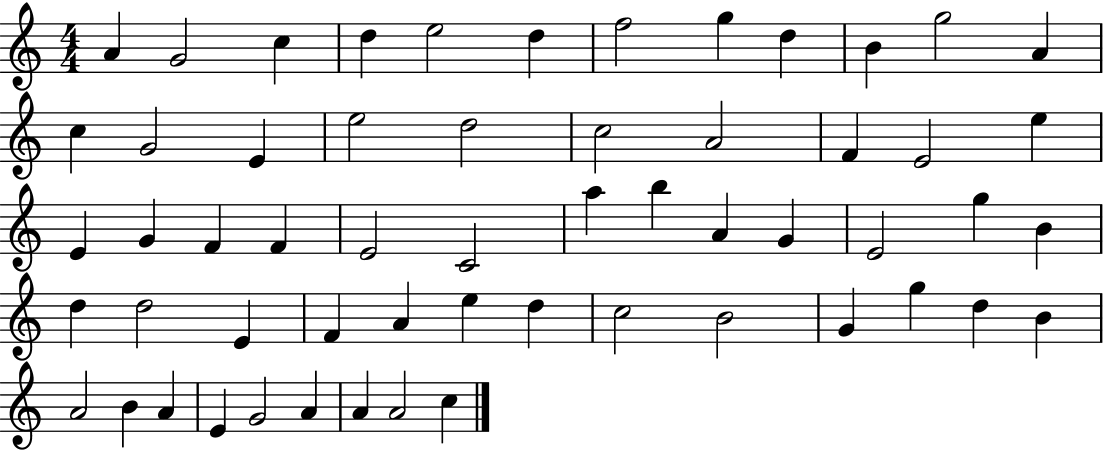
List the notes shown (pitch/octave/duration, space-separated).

A4/q G4/h C5/q D5/q E5/h D5/q F5/h G5/q D5/q B4/q G5/h A4/q C5/q G4/h E4/q E5/h D5/h C5/h A4/h F4/q E4/h E5/q E4/q G4/q F4/q F4/q E4/h C4/h A5/q B5/q A4/q G4/q E4/h G5/q B4/q D5/q D5/h E4/q F4/q A4/q E5/q D5/q C5/h B4/h G4/q G5/q D5/q B4/q A4/h B4/q A4/q E4/q G4/h A4/q A4/q A4/h C5/q